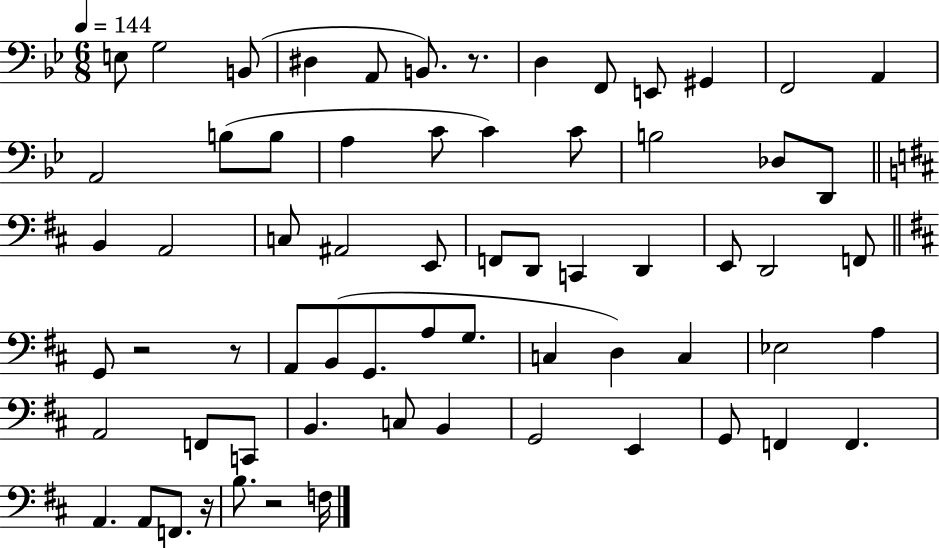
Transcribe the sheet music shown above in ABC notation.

X:1
T:
M:6/8
L:1/8
Q:1/4=144
K:Bb clef=bass
=E, G,4 (=B,, | ^D,2 A,, =B,,3/2) z3/2 | D,2 F,, =E,, ^G,,2 | F,,4 A,,2 |
A,,4 (=B, =B, | A,2 C C2) C | =B,4 _D, =D,, ||
K:D clef=bass
B,,2 A,,4 | =C, ^A,,4 E,, | =F,, D,, =C,,2 D,,2 | E,, D,,4 =F,, ||
K:D clef=bass
G,, z4 z | A,, (B,, G,,3/2 A, G,3/2 | =C,2 D,2) =C,2 | _E,4 A,2 |
A,,4 =F,, =C,, | B,,3 =C, B,,2 | G,,4 E,,2 | G,, =F,,2 =F,,3 |
A,,3 A,, =F,,3/2 z/2 | B,3/2 z4 =F,/2 |]